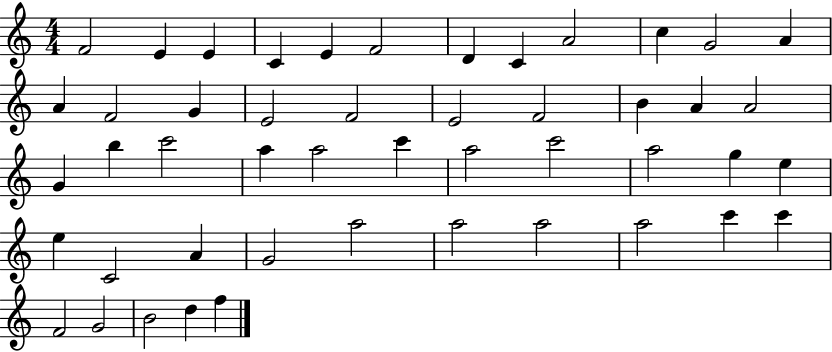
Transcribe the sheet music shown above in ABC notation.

X:1
T:
M:4/4
L:1/8
K:C
F4 E2 E2 | C2 E2 F4 | D2 C2 A4 | c2 G4 A2 |
A2 F4 G2 | E4 F4 | E4 F4 | B2 A2 A4 |
G2 b2 c'4 | a2 a4 c'2 | a4 c'4 | a4 g2 e2 |
e2 C4 A2 | G4 a4 | a4 a4 | a4 c'2 c'2 |
F4 G4 | B4 d2 f2 |]